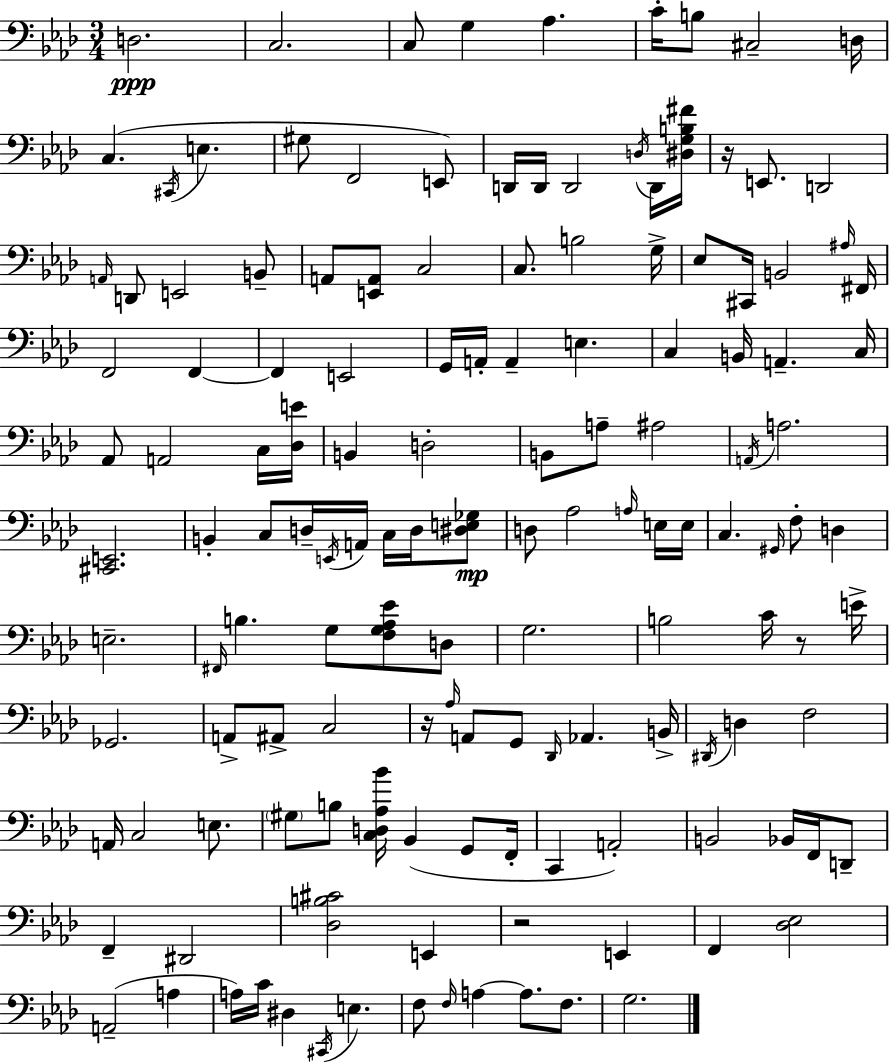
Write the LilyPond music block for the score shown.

{
  \clef bass
  \numericTimeSignature
  \time 3/4
  \key f \minor
  d2.\ppp | c2. | c8 g4 aes4. | c'16-. b8 cis2-- d16 | \break c4.( \acciaccatura { cis,16 } e4. | gis8 f,2 e,8) | d,16 d,16 d,2 \acciaccatura { d16 } d,16 <dis g b fis'>16 | r16 e,8. d,2 | \break \grace { a,16 } d,8 e,2 b,8-- | a,8 <e, a,>8 c2 | c8. b2 g16-> | ees8 cis,16 b,2 \grace { ais16 } fis,16 | \break f,2 f,4~ | f,4 e,2 | g,16 a,16-. a,4-- e4. | c4 b,16 a,4.-- c16 | \break aes,8 a,2 c16 <des e'>16 | b,4 d2-. | b,8 a8-- ais2 | \acciaccatura { a,16 } a2. | \break <cis, e,>2. | b,4-. c8 d16-- \acciaccatura { e,16 } a,16 c16 d16 <dis e ges>8\mp | d8 aes2 \grace { a16 } e16 e16 | c4. \grace { gis,16 } f8-. d4 | \break e2.-- | \grace { fis,16 } b4. g8 <f g aes ees'>8 d8 | g2. | b2 c'16 r8 e'16-> | \break ges,2. | a,8-> ais,8-> c2 | r16 \grace { aes16 } a,8 g,8 \grace { des,16 } aes,4. b,16-> | \acciaccatura { dis,16 } d4 f2 | \break a,16 c2 e8. | \parenthesize gis8 b8 <c d aes bes'>16 bes,4( g,8 f,16-. | c,4 a,2-.) | b,2 bes,16 f,16 d,8-- | \break f,4-- dis,2 | <des b cis'>2 e,4 | r2 e,4 | f,4 <des ees>2 | \break a,2--( a4 | a16) c'16 dis4 \acciaccatura { cis,16 } e4. | f8 \grace { f16 } a4~ a8. f8. | g2. | \break \bar "|."
}